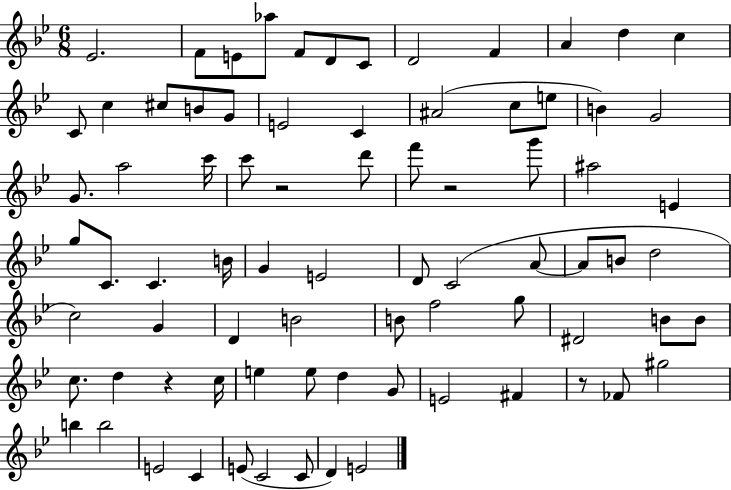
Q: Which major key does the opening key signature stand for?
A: Bb major